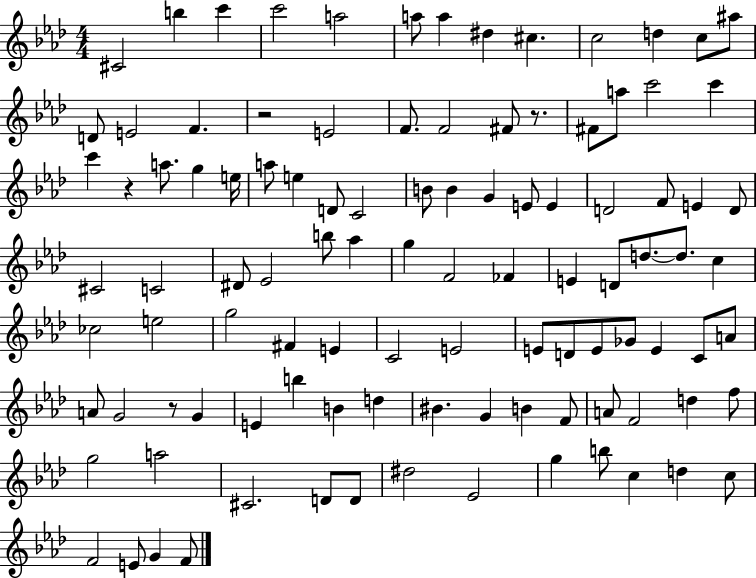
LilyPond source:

{
  \clef treble
  \numericTimeSignature
  \time 4/4
  \key aes \major
  cis'2 b''4 c'''4 | c'''2 a''2 | a''8 a''4 dis''4 cis''4. | c''2 d''4 c''8 ais''8 | \break d'8 e'2 f'4. | r2 e'2 | f'8. f'2 fis'8 r8. | fis'8 a''8 c'''2 c'''4 | \break c'''4 r4 a''8. g''4 e''16 | a''8 e''4 d'8 c'2 | b'8 b'4 g'4 e'8 e'4 | d'2 f'8 e'4 d'8 | \break cis'2 c'2 | dis'8 ees'2 b''8 aes''4 | g''4 f'2 fes'4 | e'4 d'8 d''8.~ d''8. c''4 | \break ces''2 e''2 | g''2 fis'4 e'4 | c'2 e'2 | e'8 d'8 e'8 ges'8 e'4 c'8 a'8 | \break a'8 g'2 r8 g'4 | e'4 b''4 b'4 d''4 | bis'4. g'4 b'4 f'8 | a'8 f'2 d''4 f''8 | \break g''2 a''2 | cis'2. d'8 d'8 | dis''2 ees'2 | g''4 b''8 c''4 d''4 c''8 | \break f'2 e'8 g'4 f'8 | \bar "|."
}